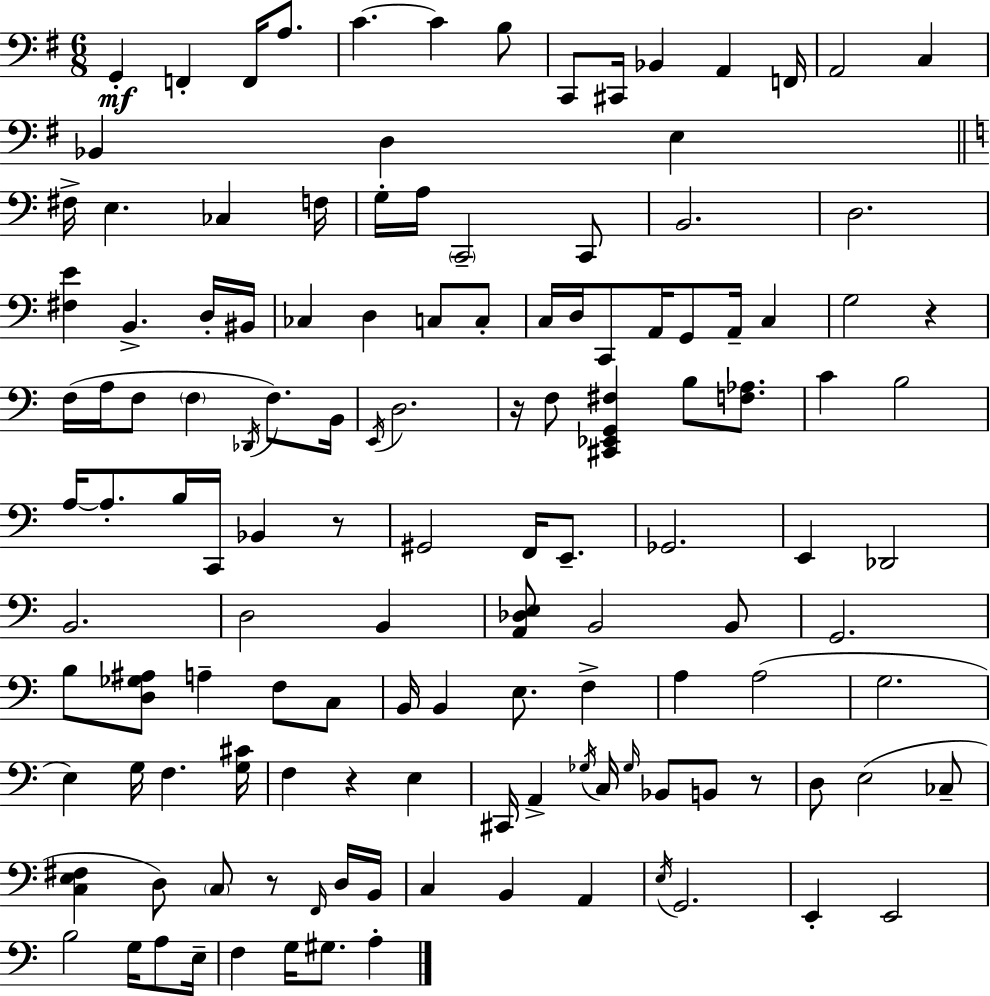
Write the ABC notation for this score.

X:1
T:
M:6/8
L:1/8
K:Em clef=bass
!mf!.G,,2 .=F,,2 =F,,/2 A,3/2 | C3- C2 B, | C,, ^C,,/2 _B,,2 A,,2 =F,,/2 | A,,4 C,2 |
_B,,2 D,2 E,2 ||
K:C clef=bass
!accent!^F,/2 E,3 _C,2 =F,/2 | .G,/2 A,/2 !tenuto!C,,4 C,, | B,,6 | D,6 |
[^F,E]2 !accent!B,,3 .D,/2 ^B,,/2 | _C,2 D,2 =C, .=C, | C,/2 D,/2 C,, A,,/2 G,, !tenuto!A,,/2 C,2 | G,4 z2 |
(F,/2 A,/2 F, F,2 {/_D,,/2} F,3/2) B,,/2 | {/E,,/2} D,6 | z/2 F, [^C,,_E,,G,,^F,]2 B, [=F,_A,]3/2 | C2 B,4 |
A,/2- .A,3/2 B,/2 C,,/2 _B,,2 z | ^G,,4 F,,/2 !tenuto!E,,3/2 | _G,,6 | E,,2 _D,,4 |
B,,6 | D,4 B,,2 | [A,,_D,E,] B,,4 B,, | G,,6 |
B, [D,_G,^A,] !tenuto!=A,2 F, C, | B,,/2 B,,2 E,3/2 !accent!F,2 | A,2 (A,4 | G,6 |
E,2) G,/2 F,3 [G,^C]/2 | F,2 z2 E,2 | ^C,,/2 !accent!A,,2 {/_G,/2} =C,/2 {_G,/2} _B,, =B,, z | D, (E,4 !tenuto!_C, |
[C,E,^F,]2 D,) C, z {=F,,/2} D,/2 B,,/2 | C,2 B,,2 A,,2 | {/E,/2} G,,6 | .E,,2 E,,4 |
B,4 G,/2 A, !tenuto!E,/2 | F,2 G,/2 ^G,3/2 .A,2 |]